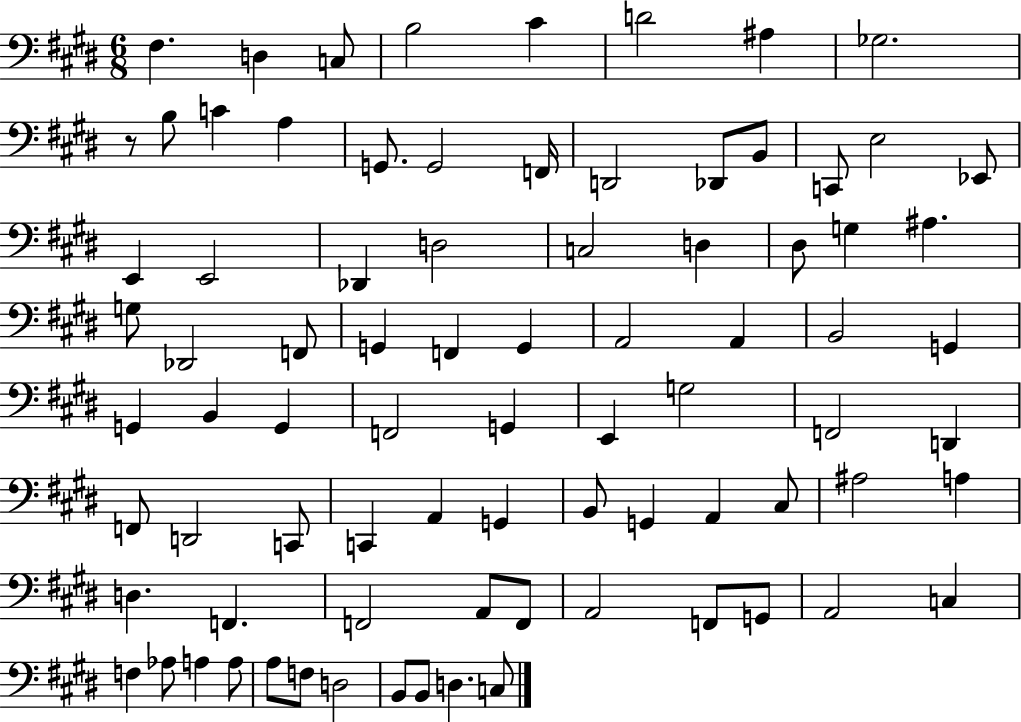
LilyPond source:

{
  \clef bass
  \numericTimeSignature
  \time 6/8
  \key e \major
  fis4. d4 c8 | b2 cis'4 | d'2 ais4 | ges2. | \break r8 b8 c'4 a4 | g,8. g,2 f,16 | d,2 des,8 b,8 | c,8 e2 ees,8 | \break e,4 e,2 | des,4 d2 | c2 d4 | dis8 g4 ais4. | \break g8 des,2 f,8 | g,4 f,4 g,4 | a,2 a,4 | b,2 g,4 | \break g,4 b,4 g,4 | f,2 g,4 | e,4 g2 | f,2 d,4 | \break f,8 d,2 c,8 | c,4 a,4 g,4 | b,8 g,4 a,4 cis8 | ais2 a4 | \break d4. f,4. | f,2 a,8 f,8 | a,2 f,8 g,8 | a,2 c4 | \break f4 aes8 a4 a8 | a8 f8 d2 | b,8 b,8 d4. c8 | \bar "|."
}